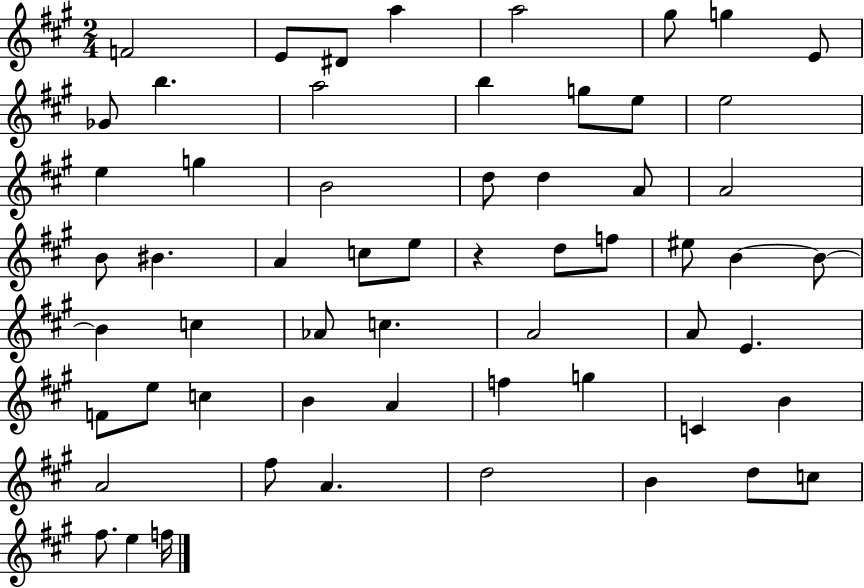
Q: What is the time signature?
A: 2/4